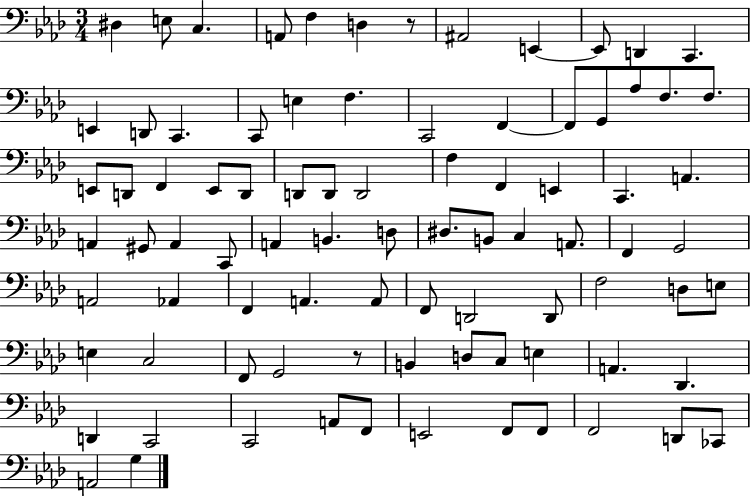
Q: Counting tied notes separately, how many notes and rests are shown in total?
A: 86